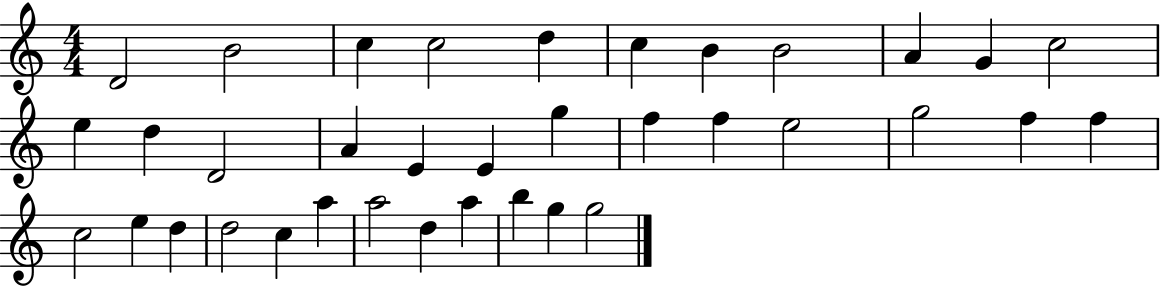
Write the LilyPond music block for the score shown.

{
  \clef treble
  \numericTimeSignature
  \time 4/4
  \key c \major
  d'2 b'2 | c''4 c''2 d''4 | c''4 b'4 b'2 | a'4 g'4 c''2 | \break e''4 d''4 d'2 | a'4 e'4 e'4 g''4 | f''4 f''4 e''2 | g''2 f''4 f''4 | \break c''2 e''4 d''4 | d''2 c''4 a''4 | a''2 d''4 a''4 | b''4 g''4 g''2 | \break \bar "|."
}